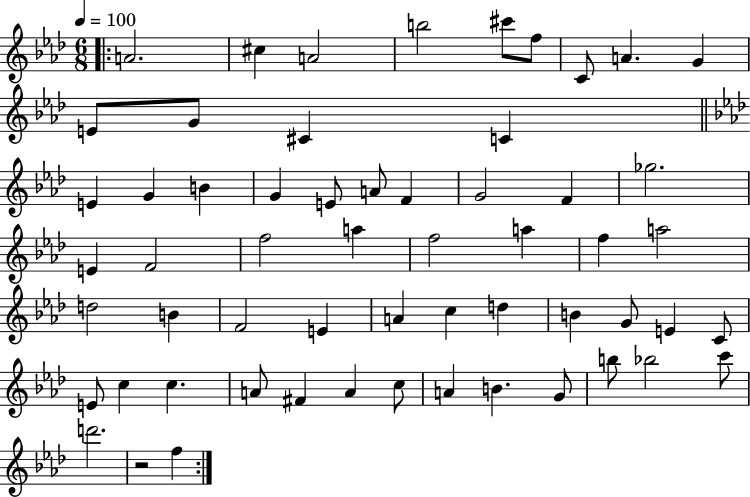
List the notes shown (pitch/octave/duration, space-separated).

A4/h. C#5/q A4/h B5/h C#6/e F5/e C4/e A4/q. G4/q E4/e G4/e C#4/q C4/q E4/q G4/q B4/q G4/q E4/e A4/e F4/q G4/h F4/q Gb5/h. E4/q F4/h F5/h A5/q F5/h A5/q F5/q A5/h D5/h B4/q F4/h E4/q A4/q C5/q D5/q B4/q G4/e E4/q C4/e E4/e C5/q C5/q. A4/e F#4/q A4/q C5/e A4/q B4/q. G4/e B5/e Bb5/h C6/e D6/h. R/h F5/q